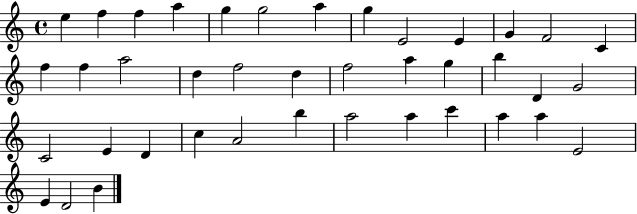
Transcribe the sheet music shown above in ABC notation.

X:1
T:
M:C
L:1/8
K:C
e2 f2 f2 a2 | g2 g4 a2 | g2 E4 E2 | G2 F4 C2 |
f2 f2 a4 | d2 f4 d2 | f4 a2 g2 | b2 D2 G4 |
C4 E2 D2 | c2 A4 b2 | a4 a2 c'2 | a2 a2 E4 |
E2 D4 B2 |]